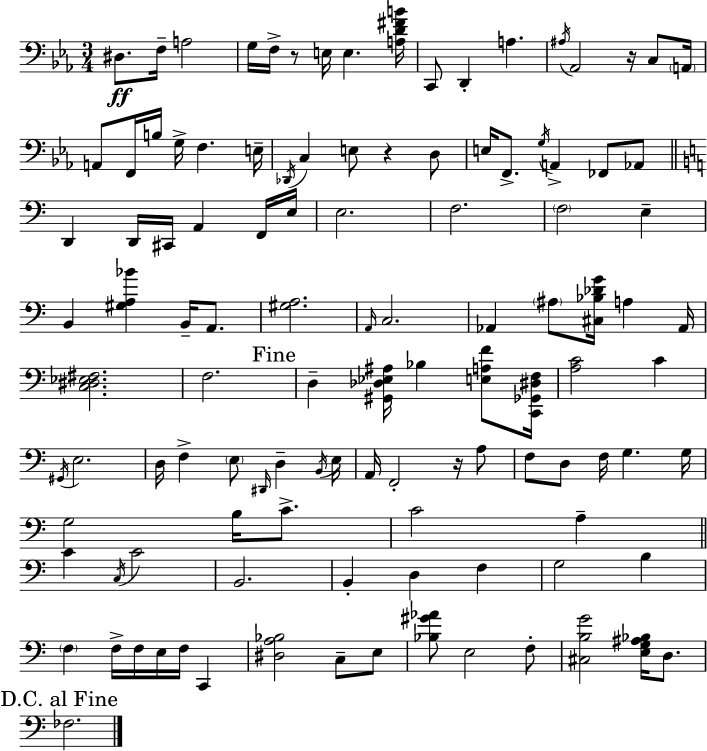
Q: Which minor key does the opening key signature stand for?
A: C minor